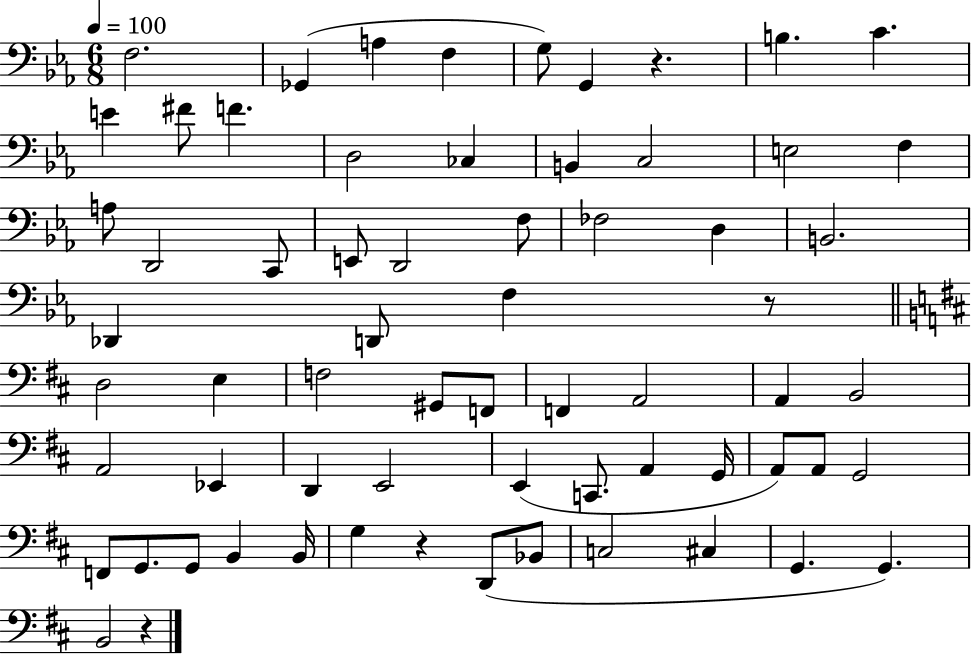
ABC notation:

X:1
T:
M:6/8
L:1/8
Q:1/4=100
K:Eb clef=bass
F,6 | (_G,,2 =A,2 F,2 | G,) G,,2 z3 | =B,3 C3 |
=E2 ^F =F3 | D,4 _C,2 | =B,,2 C,4 | =E,4 F,2 |
=A, D,,4 C,, | =E,, D,,4 F, | _F,4 D,2 | =B,,6 |
_D,,2 =D,, F,2 z ||
K:Bm clef=bass
D,4 E,2 | =F,4 ^G,, =F,, | =F,,2 A,,4 | A,,2 B,,4 |
A,,4 _E,,2 | D,,2 E,,4 | (E,,2 =C,,3/2 A,,2 G,,/2 | A,,) A,, G,,4 |
=F,, G,,3/2 G,, B,,2 B,,/2 | G,2 z2 (D,, _B,, | =C,4 ^C,2 | G,,3 G,,3) |
B,,4 z2 |]